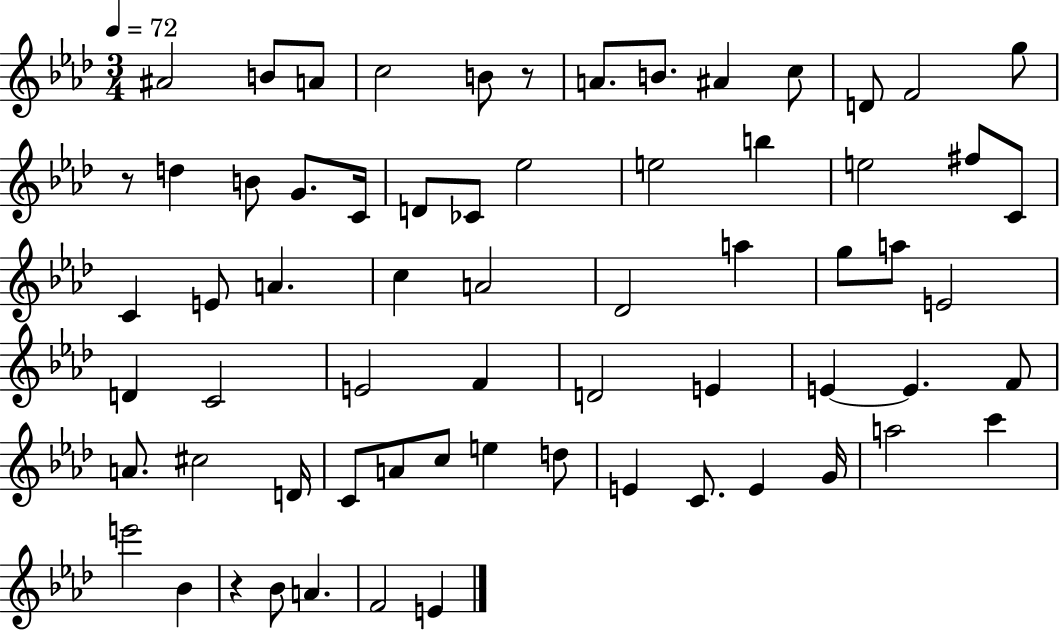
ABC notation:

X:1
T:
M:3/4
L:1/8
Q:1/4=72
K:Ab
^A4 =B =A | c4 =B z | =A3/2 =B3/2 ^A2 c | =D F4 g |
z =d2 =B G3/2 C/2 | =D _C e4 | =e4 =b2 | =e4 ^f C |
C2 =E =A3 | c2 =A4 | D4 =a2 | g =a =E4 |
=D2 C4 | =E4 F2 | =D4 =E2 | =E2- =E3 F |
=A3/2 ^c4 =D/2 | C =A c =e2 =d | =E2 C3/2 =E2 G/2 | =a4 c'2 |
=e'4 B2 | z2 B =A3 | F4 =E2 |]